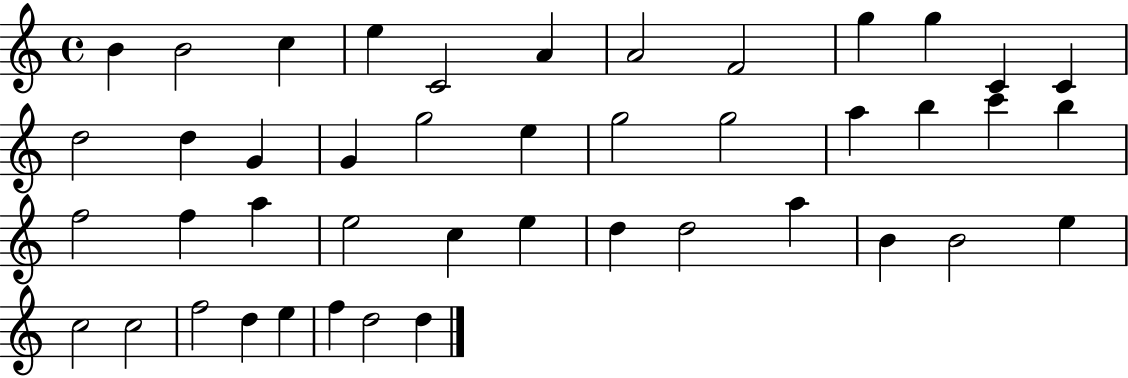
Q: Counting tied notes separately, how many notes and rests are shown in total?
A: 44